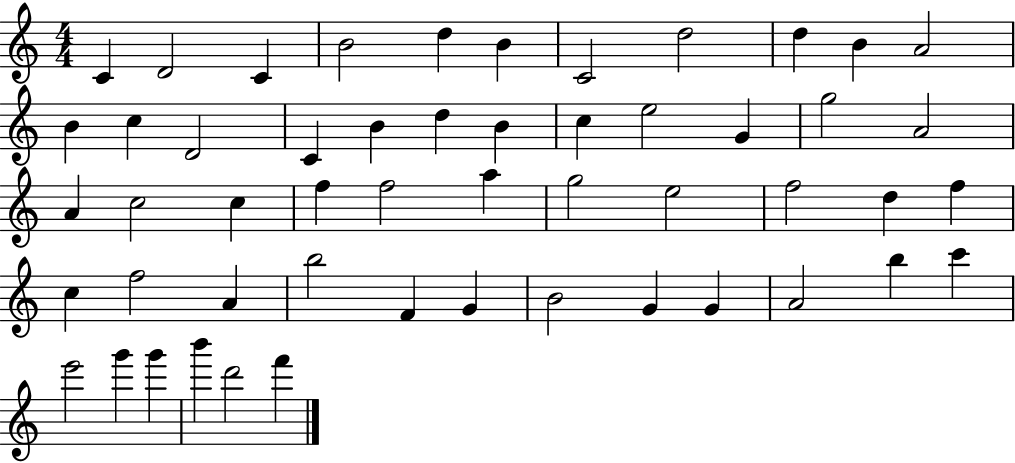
C4/q D4/h C4/q B4/h D5/q B4/q C4/h D5/h D5/q B4/q A4/h B4/q C5/q D4/h C4/q B4/q D5/q B4/q C5/q E5/h G4/q G5/h A4/h A4/q C5/h C5/q F5/q F5/h A5/q G5/h E5/h F5/h D5/q F5/q C5/q F5/h A4/q B5/h F4/q G4/q B4/h G4/q G4/q A4/h B5/q C6/q E6/h G6/q G6/q B6/q D6/h F6/q